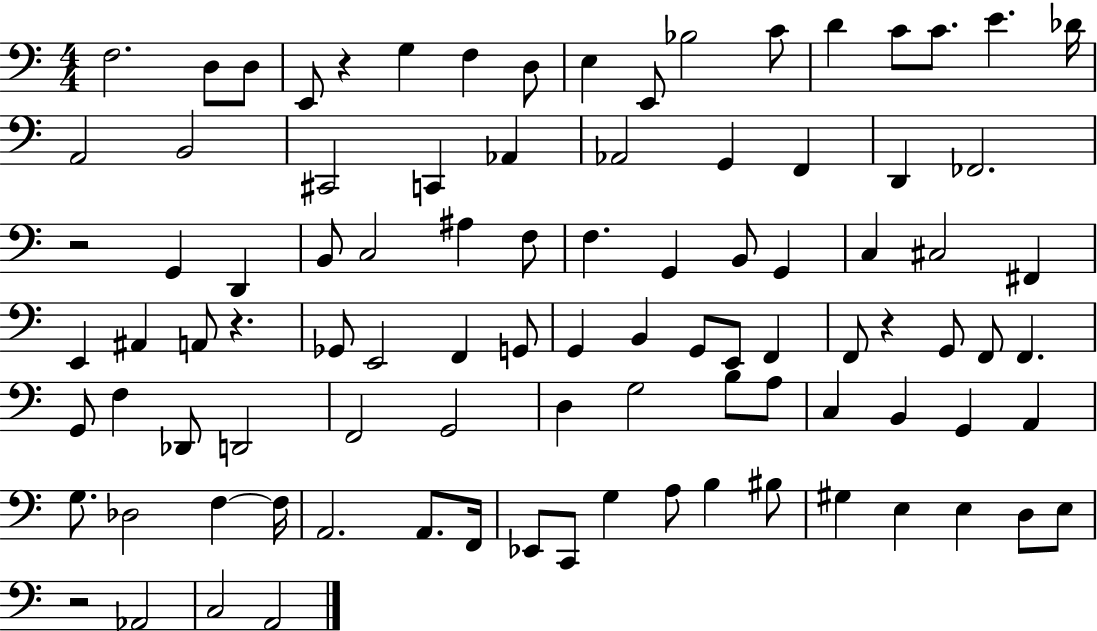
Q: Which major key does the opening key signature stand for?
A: C major